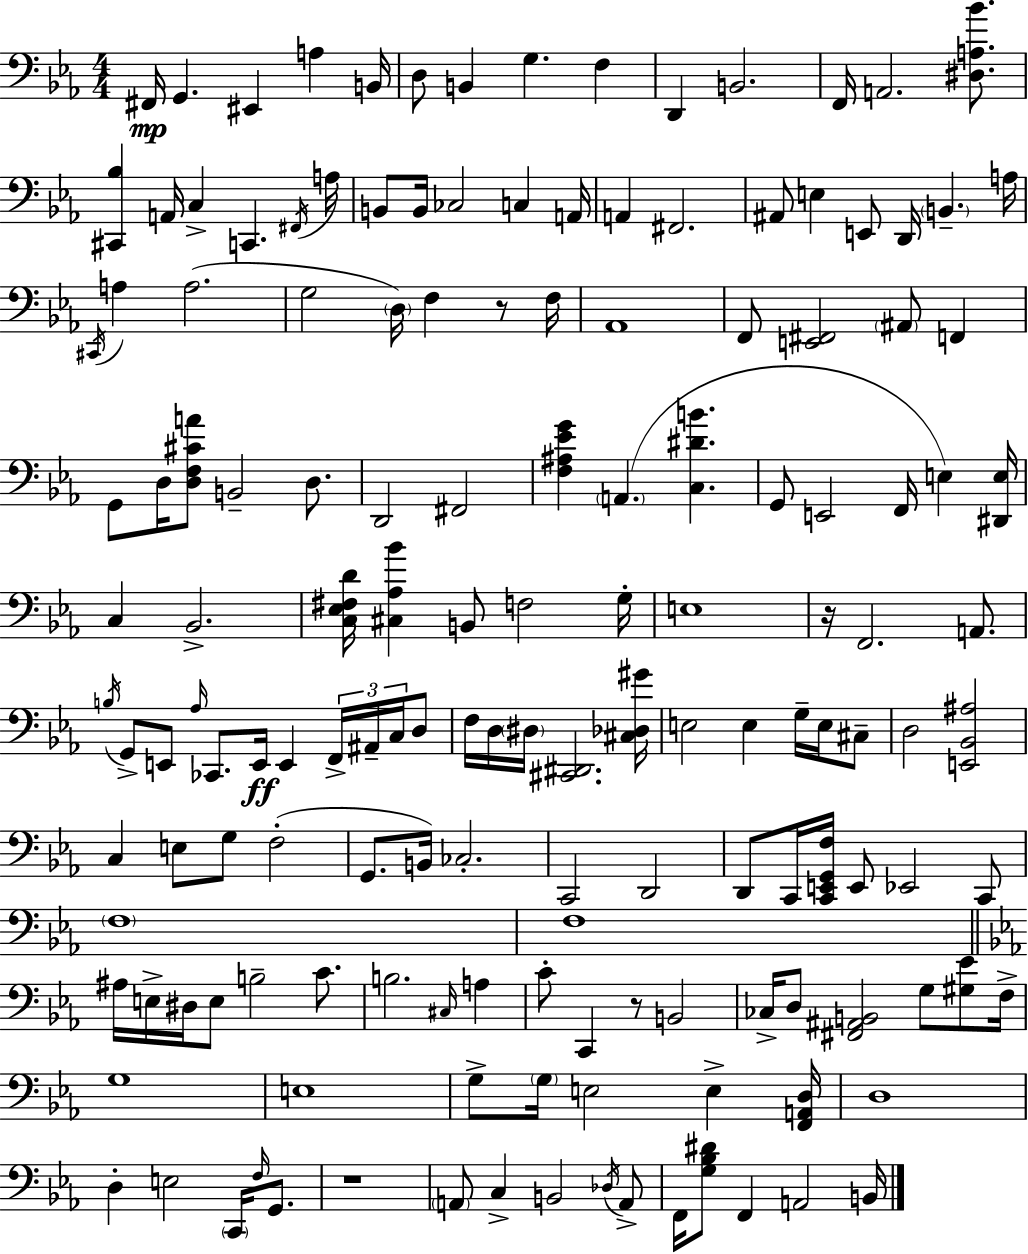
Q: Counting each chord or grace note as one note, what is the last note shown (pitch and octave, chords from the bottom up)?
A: B2